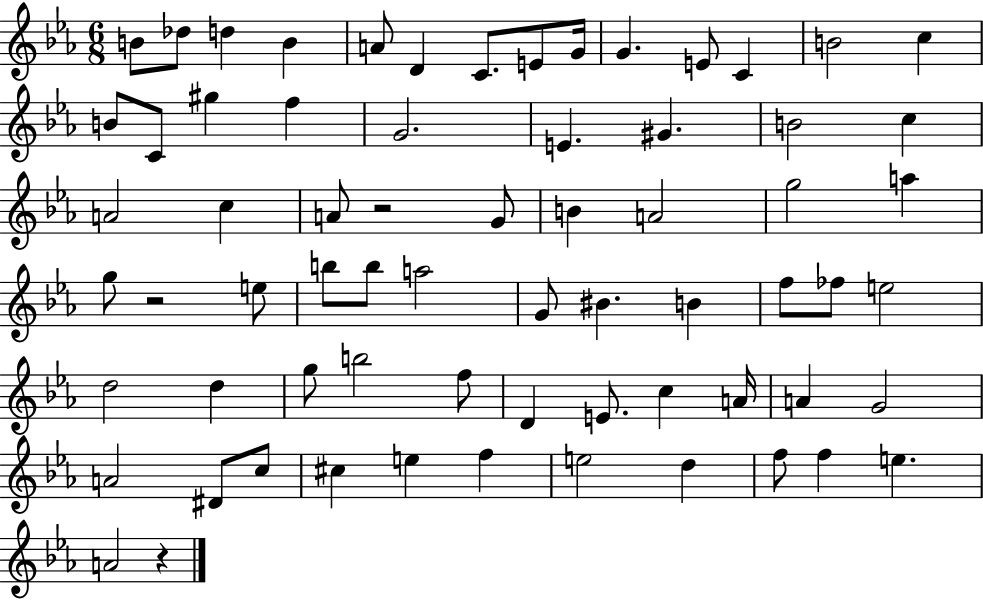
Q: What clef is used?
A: treble